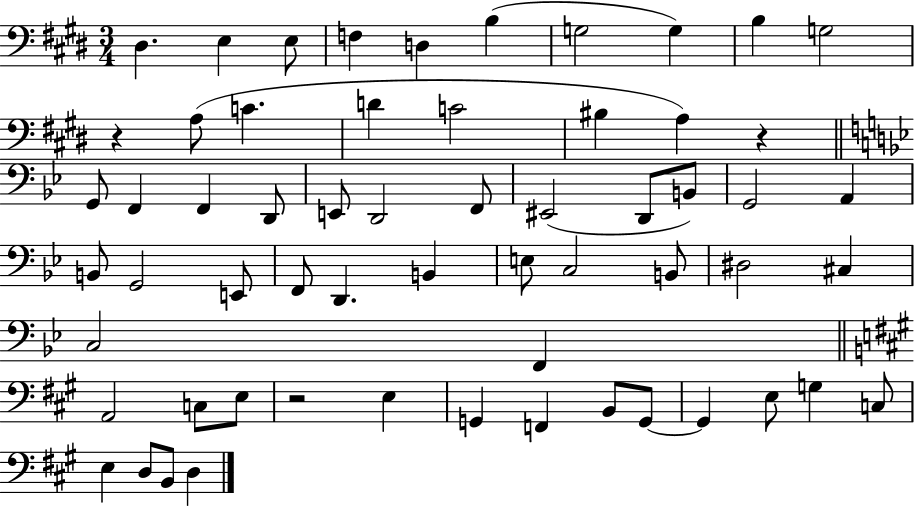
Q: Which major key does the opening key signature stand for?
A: E major